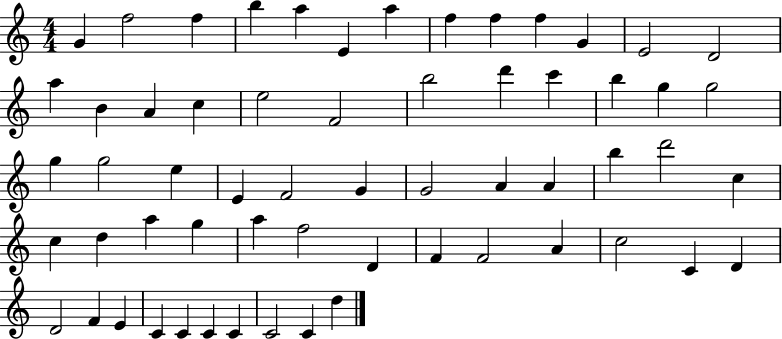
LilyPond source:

{
  \clef treble
  \numericTimeSignature
  \time 4/4
  \key c \major
  g'4 f''2 f''4 | b''4 a''4 e'4 a''4 | f''4 f''4 f''4 g'4 | e'2 d'2 | \break a''4 b'4 a'4 c''4 | e''2 f'2 | b''2 d'''4 c'''4 | b''4 g''4 g''2 | \break g''4 g''2 e''4 | e'4 f'2 g'4 | g'2 a'4 a'4 | b''4 d'''2 c''4 | \break c''4 d''4 a''4 g''4 | a''4 f''2 d'4 | f'4 f'2 a'4 | c''2 c'4 d'4 | \break d'2 f'4 e'4 | c'4 c'4 c'4 c'4 | c'2 c'4 d''4 | \bar "|."
}